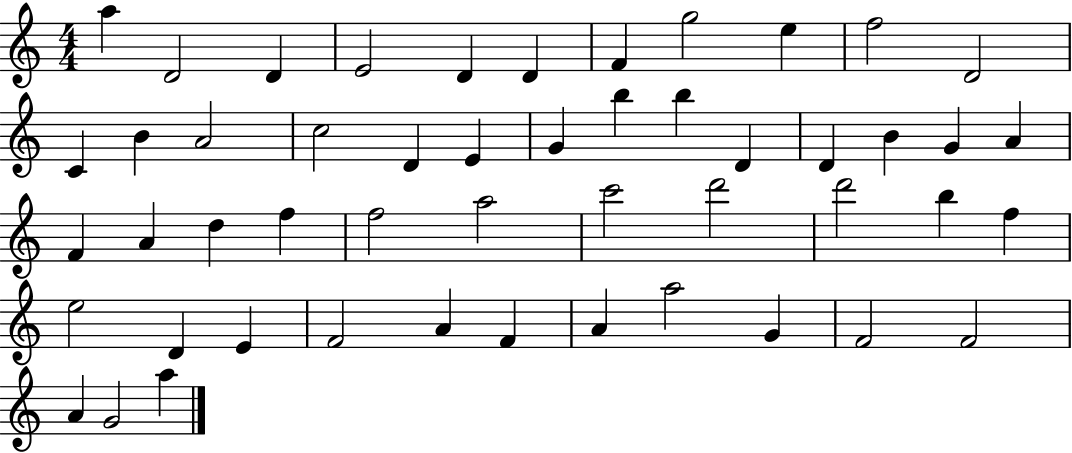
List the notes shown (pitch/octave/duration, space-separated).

A5/q D4/h D4/q E4/h D4/q D4/q F4/q G5/h E5/q F5/h D4/h C4/q B4/q A4/h C5/h D4/q E4/q G4/q B5/q B5/q D4/q D4/q B4/q G4/q A4/q F4/q A4/q D5/q F5/q F5/h A5/h C6/h D6/h D6/h B5/q F5/q E5/h D4/q E4/q F4/h A4/q F4/q A4/q A5/h G4/q F4/h F4/h A4/q G4/h A5/q